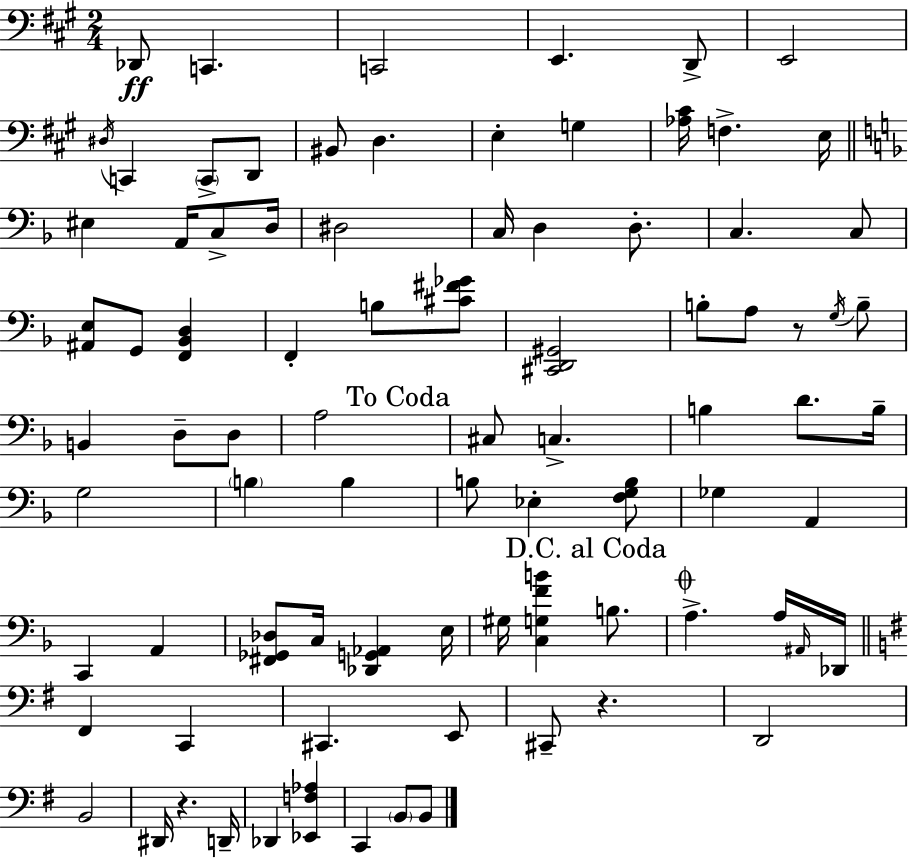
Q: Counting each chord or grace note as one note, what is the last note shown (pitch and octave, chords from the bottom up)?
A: B2